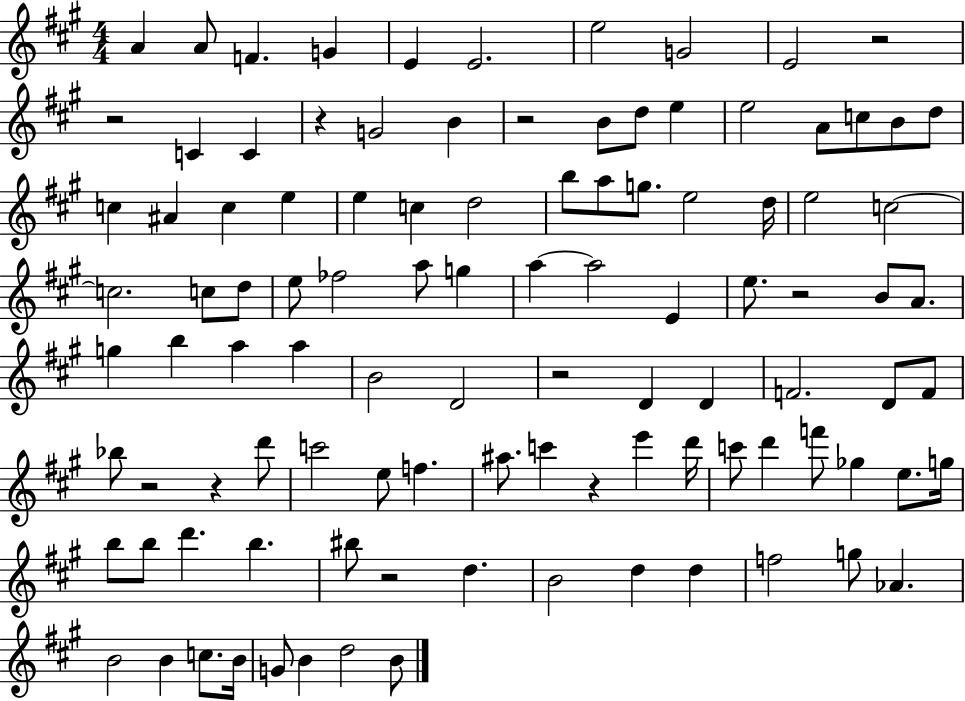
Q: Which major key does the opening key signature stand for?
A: A major